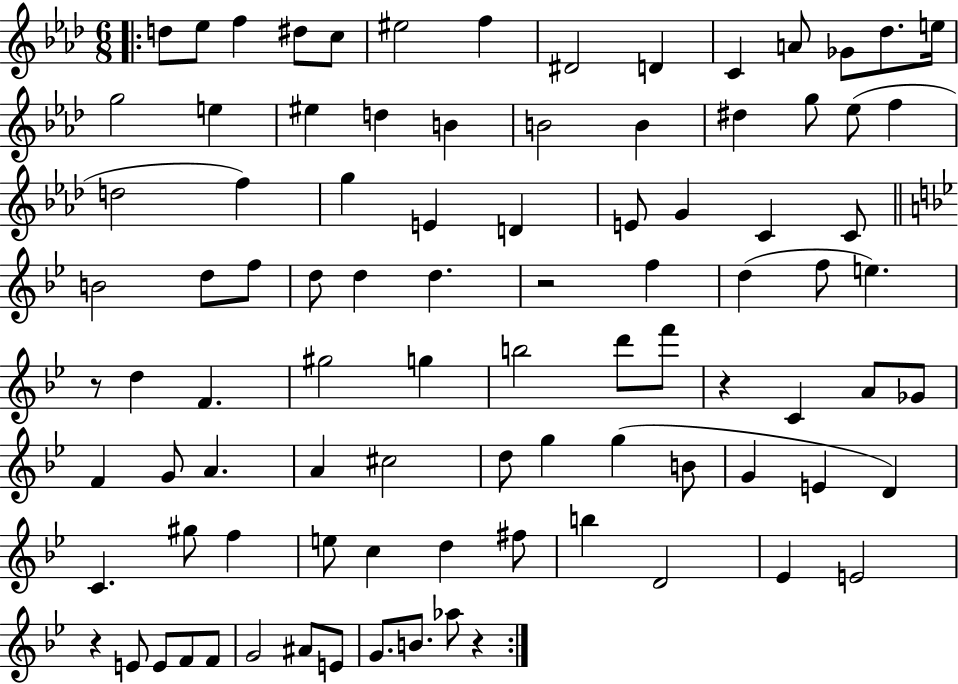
{
  \clef treble
  \numericTimeSignature
  \time 6/8
  \key aes \major
  \repeat volta 2 { \bar ".|:" d''8 ees''8 f''4 dis''8 c''8 | eis''2 f''4 | dis'2 d'4 | c'4 a'8 ges'8 des''8. e''16 | \break g''2 e''4 | eis''4 d''4 b'4 | b'2 b'4 | dis''4 g''8 ees''8( f''4 | \break d''2 f''4) | g''4 e'4 d'4 | e'8 g'4 c'4 c'8 | \bar "||" \break \key bes \major b'2 d''8 f''8 | d''8 d''4 d''4. | r2 f''4 | d''4( f''8 e''4.) | \break r8 d''4 f'4. | gis''2 g''4 | b''2 d'''8 f'''8 | r4 c'4 a'8 ges'8 | \break f'4 g'8 a'4. | a'4 cis''2 | d''8 g''4 g''4( b'8 | g'4 e'4 d'4) | \break c'4. gis''8 f''4 | e''8 c''4 d''4 fis''8 | b''4 d'2 | ees'4 e'2 | \break r4 e'8 e'8 f'8 f'8 | g'2 ais'8 e'8 | g'8. b'8. aes''8 r4 | }
}